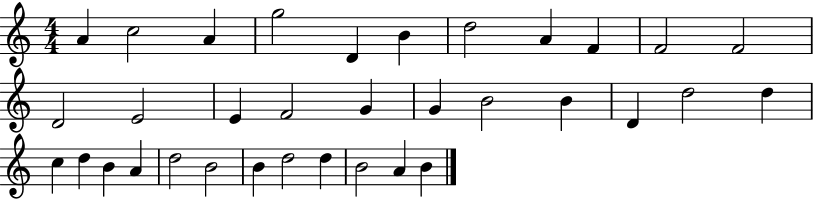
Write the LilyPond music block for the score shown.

{
  \clef treble
  \numericTimeSignature
  \time 4/4
  \key c \major
  a'4 c''2 a'4 | g''2 d'4 b'4 | d''2 a'4 f'4 | f'2 f'2 | \break d'2 e'2 | e'4 f'2 g'4 | g'4 b'2 b'4 | d'4 d''2 d''4 | \break c''4 d''4 b'4 a'4 | d''2 b'2 | b'4 d''2 d''4 | b'2 a'4 b'4 | \break \bar "|."
}